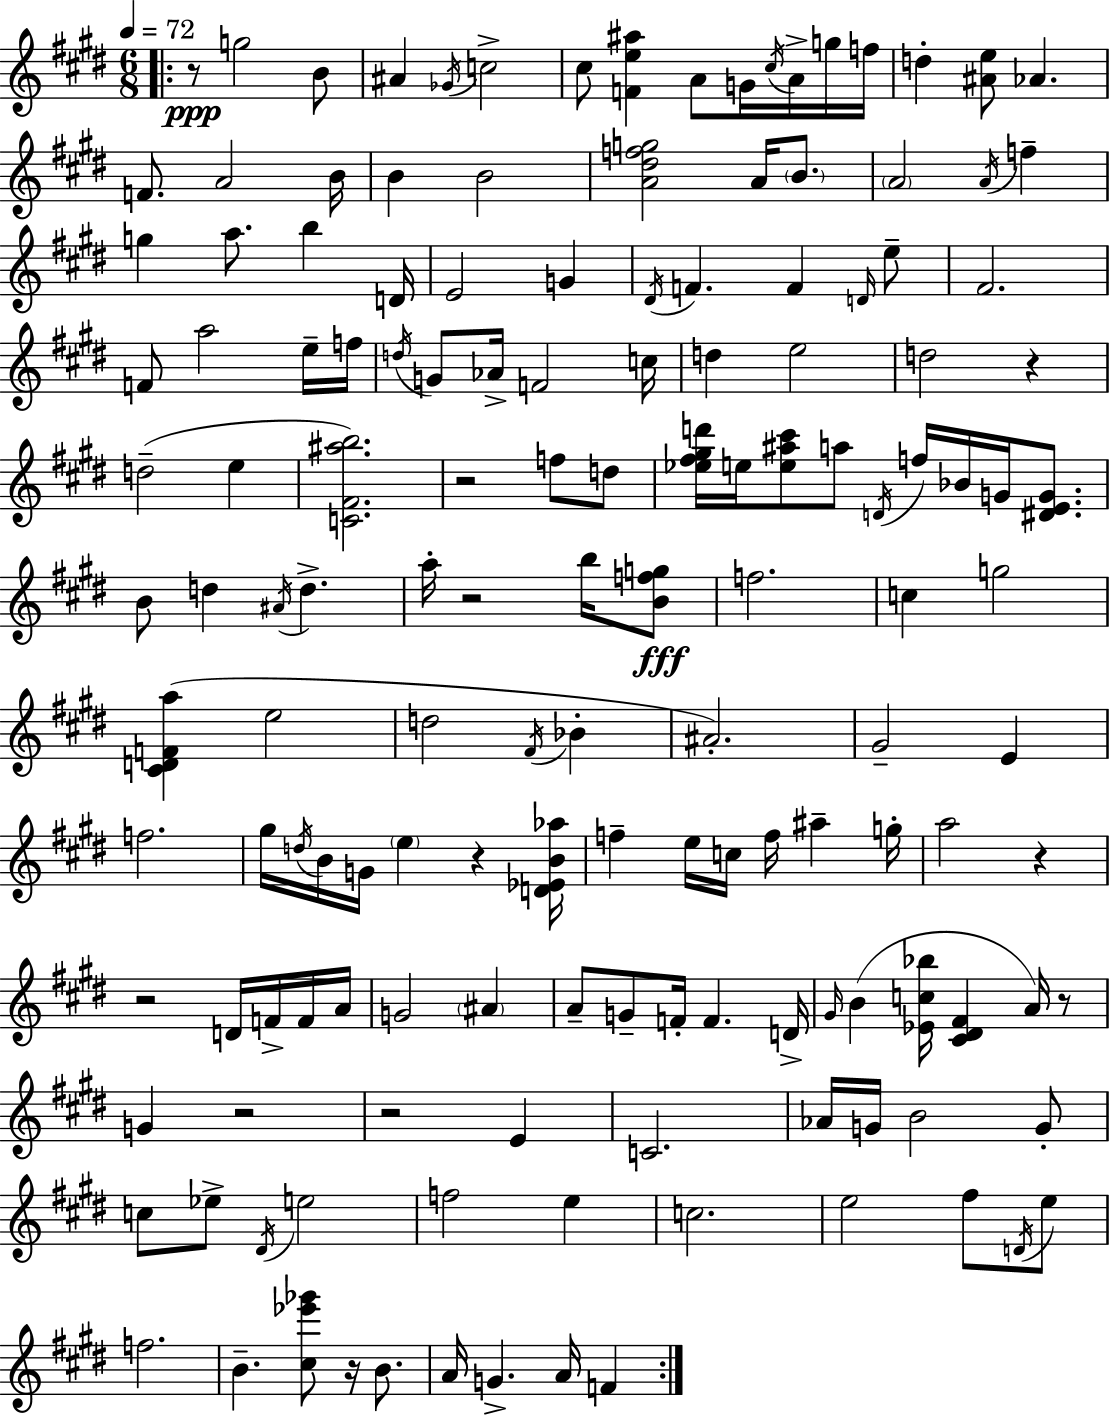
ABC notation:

X:1
T:
M:6/8
L:1/8
Q:1/4=72
K:E
|: !ppp!z =g4 B | ^A2 {/_G/2} !accent!=c4 | c [=Fe^a]2 =A =G/2 {/c/2} !accent!=A/2 =g/2 =f/2 | .=d2 [^Ae] _A3 |
=F3/2 A4 B/2 | B2 B4 | [Ad=f=g]4 A/2 B3/2 | A4 {/A/2} !tenuto!=f2 |
=g2 a3/2 b2 =D/2 | E4 =G2 | {/D/2} =F3 =F2 {=D/2} !tenuto!e | F6 |
=F a4 !tenuto!e/2 =f/2 | {/=d/2} =G !accent!_A/2 =F4 =c/2 | =d2 e4 | =d4 z2 |
(!tenuto!=d4 e2 | [=CF^ab]6) | z4 =f =d | [_efg=d']/2 =e/2 [=e^ac'] =a {/=D/2} =f/2 _B/2 =G/2 [^D=E=G]3/2 |
B =d2 {/^A/2} !accent!=d3 | .a/2 z4 b/2 !fff![B=f=g] | =f6 | =c2 =g4 |
([C=D=Fa]2 e4 | =d4 {/F/2} ._B2 | .^A6) | !tenuto!G4 E2 |
=f6 | g/2 {/=d/2} B/2 =G/2 e2 z2 [=D_EB_a]/2 | !tenuto!=f2 e/2 =c/2 =f/2 !tenuto!^a2 .=g/2 | a4 z2 |
z4 =D/2 !accent!=F/2 =F/2 A/2 | =G4 ^A2 | !tenuto!A !tenuto!=G .=F/2 =F3 !accent!=D/2 | {G/2} (B2 [_E=c_b]/2 [^CDF]2 A/2) z |
=G2 z4 | z4 E2 | =C6 | _A/2 =G/2 B4 .=G |
=c !accent!_e {/D/2} =e4 | =f4 e2 | =c6 | e4 f {/=D/2} e |
=f6 | !tenuto!B3 [c_e'_g'] z/2 B3/2 | A/2 !accent!=G3 A/2 =F2 :|